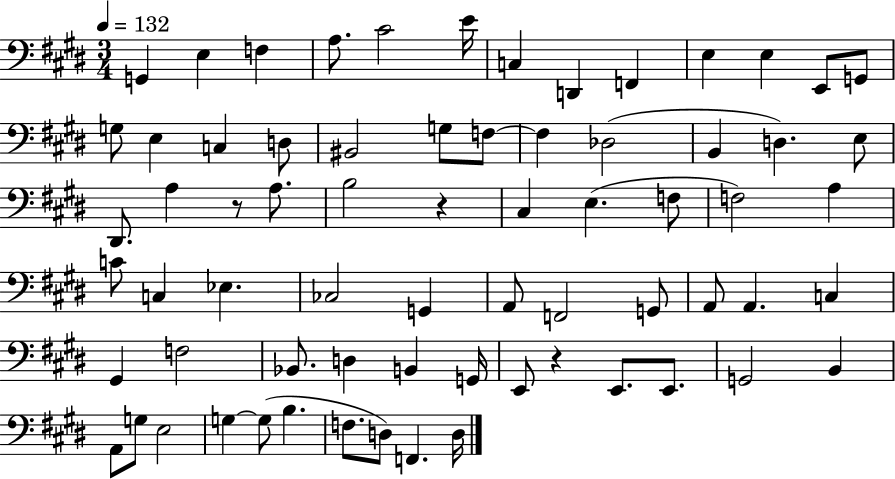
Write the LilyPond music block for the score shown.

{
  \clef bass
  \numericTimeSignature
  \time 3/4
  \key e \major
  \tempo 4 = 132
  g,4 e4 f4 | a8. cis'2 e'16 | c4 d,4 f,4 | e4 e4 e,8 g,8 | \break g8 e4 c4 d8 | bis,2 g8 f8~ | f4 des2( | b,4 d4.) e8 | \break dis,8. a4 r8 a8. | b2 r4 | cis4 e4.( f8 | f2) a4 | \break c'8 c4 ees4. | ces2 g,4 | a,8 f,2 g,8 | a,8 a,4. c4 | \break gis,4 f2 | bes,8. d4 b,4 g,16 | e,8 r4 e,8. e,8. | g,2 b,4 | \break a,8 g8 e2 | g4~ g8( b4. | f8. d8) f,4. d16 | \bar "|."
}